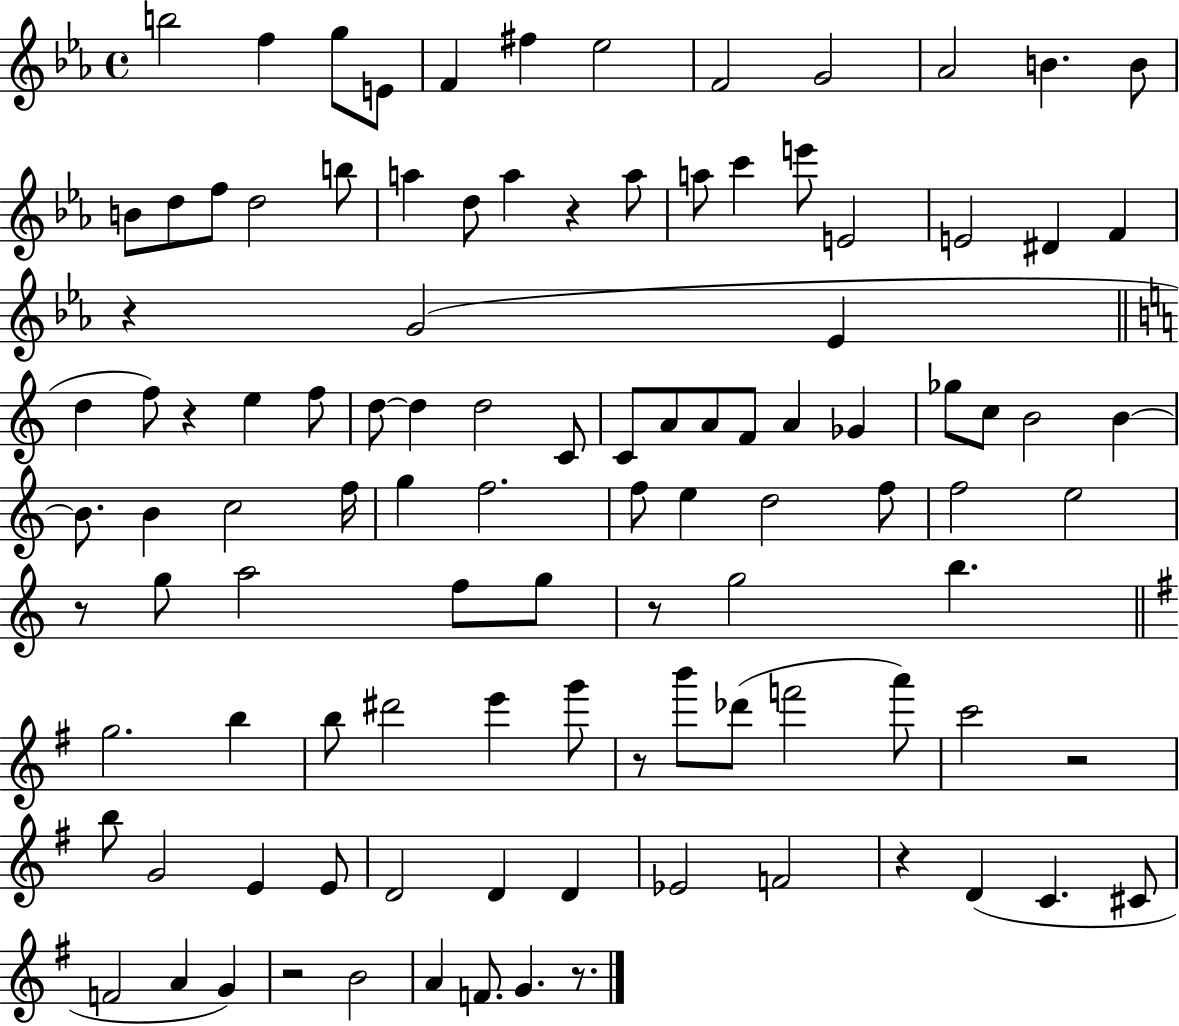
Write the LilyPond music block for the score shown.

{
  \clef treble
  \time 4/4
  \defaultTimeSignature
  \key ees \major
  b''2 f''4 g''8 e'8 | f'4 fis''4 ees''2 | f'2 g'2 | aes'2 b'4. b'8 | \break b'8 d''8 f''8 d''2 b''8 | a''4 d''8 a''4 r4 a''8 | a''8 c'''4 e'''8 e'2 | e'2 dis'4 f'4 | \break r4 g'2( ees'4 | \bar "||" \break \key a \minor d''4 f''8) r4 e''4 f''8 | d''8~ d''4 d''2 c'8 | c'8 a'8 a'8 f'8 a'4 ges'4 | ges''8 c''8 b'2 b'4~ | \break b'8. b'4 c''2 f''16 | g''4 f''2. | f''8 e''4 d''2 f''8 | f''2 e''2 | \break r8 g''8 a''2 f''8 g''8 | r8 g''2 b''4. | \bar "||" \break \key g \major g''2. b''4 | b''8 dis'''2 e'''4 g'''8 | r8 b'''8 des'''8( f'''2 a'''8) | c'''2 r2 | \break b''8 g'2 e'4 e'8 | d'2 d'4 d'4 | ees'2 f'2 | r4 d'4( c'4. cis'8 | \break f'2 a'4 g'4) | r2 b'2 | a'4 f'8. g'4. r8. | \bar "|."
}